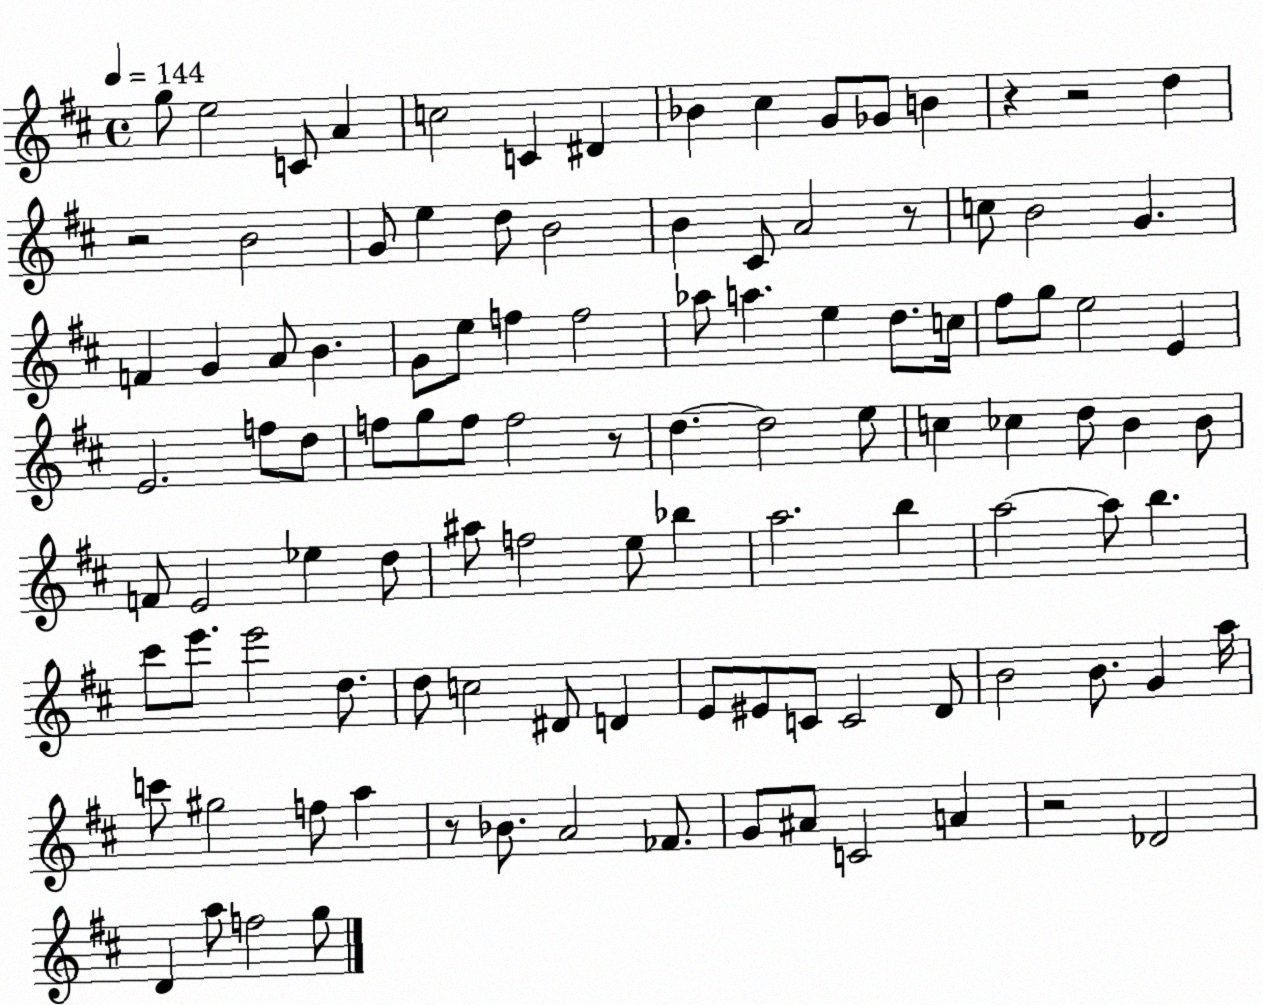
X:1
T:
M:C
L:1/8
Q:1/4=144
K:D
g e4 =C A2 | =c4 =C2 ^D2 | _B2 c2 G _G =B2 | z2 z4 d2 |
z4 B4 | G e2 d B4 | B2 C A4 z | =c B4 G3 |
=F2 G2 A B3 | G e =f2 =f4 | _a =a3 e2 d3/2 =c/2 | f g e4 E2 |
E6 =f d | =f g =f =f4 z | d3- d4 e | =c2 _c2 d B2 B |
=F E4 _e2 d | ^a =f4 e _b2 | a6 b2 | a4- a b3 |
c' e'3/2 e'4 d3/2 | d =c4 ^D =D2 | E ^E =C =C4 D | B4 B3/2 G2 a/2 |
=c' ^g4 =f a2 | z _B3/2 A4 _F3/2 | G ^A =C4 =A2 | z4 _D4 |
D2 a =f4 g |]